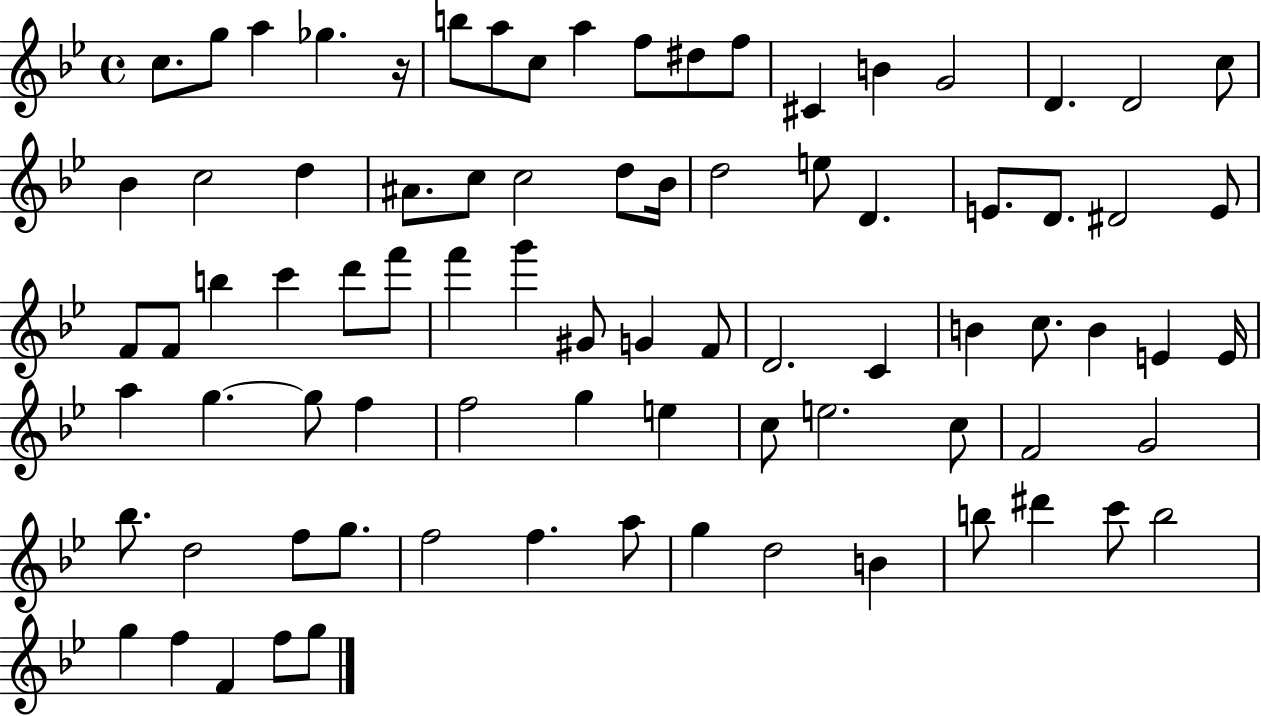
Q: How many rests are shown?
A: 1